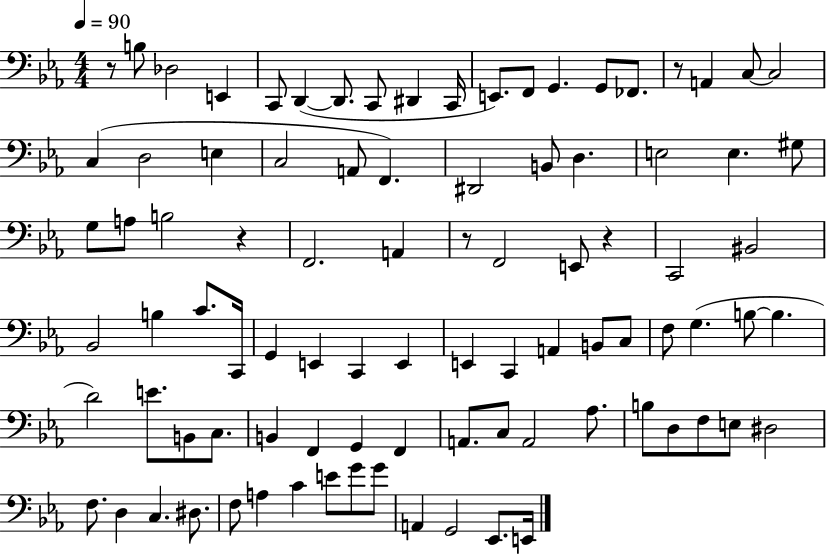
R/e B3/e Db3/h E2/q C2/e D2/q D2/e. C2/e D#2/q C2/s E2/e. F2/e G2/q. G2/e Fb2/e. R/e A2/q C3/e C3/h C3/q D3/h E3/q C3/h A2/e F2/q. D#2/h B2/e D3/q. E3/h E3/q. G#3/e G3/e A3/e B3/h R/q F2/h. A2/q R/e F2/h E2/e R/q C2/h B#2/h Bb2/h B3/q C4/e. C2/s G2/q E2/q C2/q E2/q E2/q C2/q A2/q B2/e C3/e F3/e G3/q. B3/e B3/q. D4/h E4/e. B2/e C3/e. B2/q F2/q G2/q F2/q A2/e. C3/e A2/h Ab3/e. B3/e D3/e F3/e E3/e D#3/h F3/e. D3/q C3/q. D#3/e. F3/e A3/q C4/q E4/e G4/e G4/e A2/q G2/h Eb2/e. E2/s